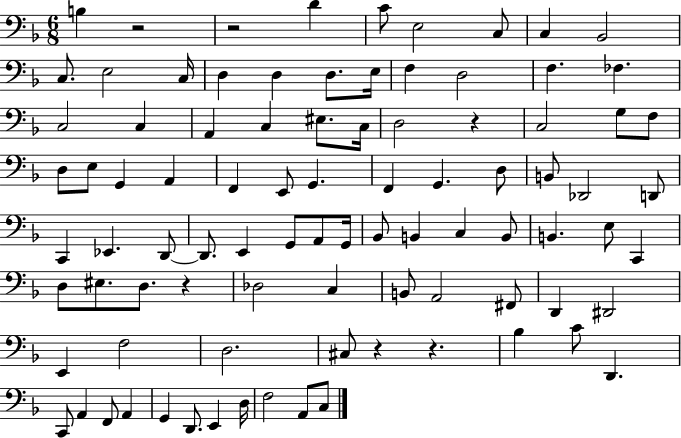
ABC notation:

X:1
T:
M:6/8
L:1/8
K:F clef=bass
=B,2 z4 | z4 D2 | C E,4 C, | C,2 B,,4 |
C,3/2 E,4 C,/2 | D,2 D,2 D,3/2 E,/2 | F,2 D,4 | F,3 _F,3 |
C,4 C,2 | A,,2 C,2 ^E,3/2 C,/2 | D,4 z2 | C,4 G, F, |
D, E, G,,2 A,,2 | F,,2 E,, G,,3 | F,,2 G,,3 D, | =B,, _D,,4 =D,, |
C,,2 _E,,3 D,,- | D,,3/2 E,,2 G,, A,, G,,/2 | B,, =B,,2 C,2 =B,, | =B,,3 E, C,,2 |
D, ^E,3/2 D,3/2 z2 | _D,4 C,2 | =B,, A,,4 ^F,, | D,,2 ^D,,4 |
E,,2 F,4 | D,6 | ^C, z2 z3 | B,2 C D,,3 |
C,, A,,2 F,, A,,2 | G,,2 D,,3/2 E,,2 D,/2 | F,4 A,, C, |]